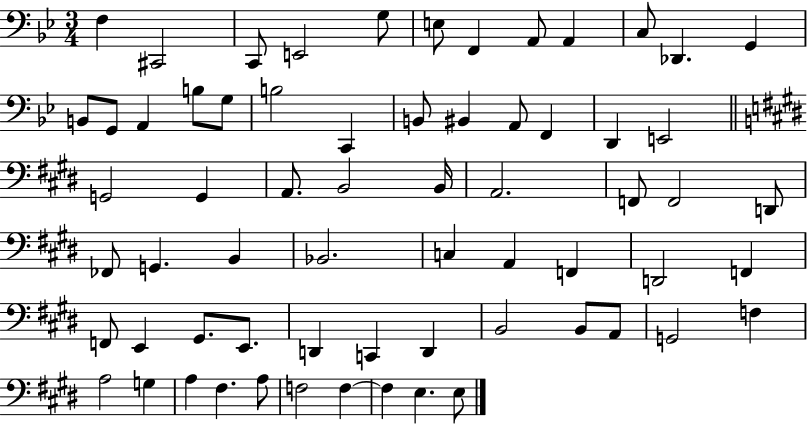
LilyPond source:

{
  \clef bass
  \numericTimeSignature
  \time 3/4
  \key bes \major
  f4 cis,2 | c,8 e,2 g8 | e8 f,4 a,8 a,4 | c8 des,4. g,4 | \break b,8 g,8 a,4 b8 g8 | b2 c,4 | b,8 bis,4 a,8 f,4 | d,4 e,2 | \break \bar "||" \break \key e \major g,2 g,4 | a,8. b,2 b,16 | a,2. | f,8 f,2 d,8 | \break fes,8 g,4. b,4 | bes,2. | c4 a,4 f,4 | d,2 f,4 | \break f,8 e,4 gis,8. e,8. | d,4 c,4 d,4 | b,2 b,8 a,8 | g,2 f4 | \break a2 g4 | a4 fis4. a8 | f2 f4~ | f4 e4. e8 | \break \bar "|."
}